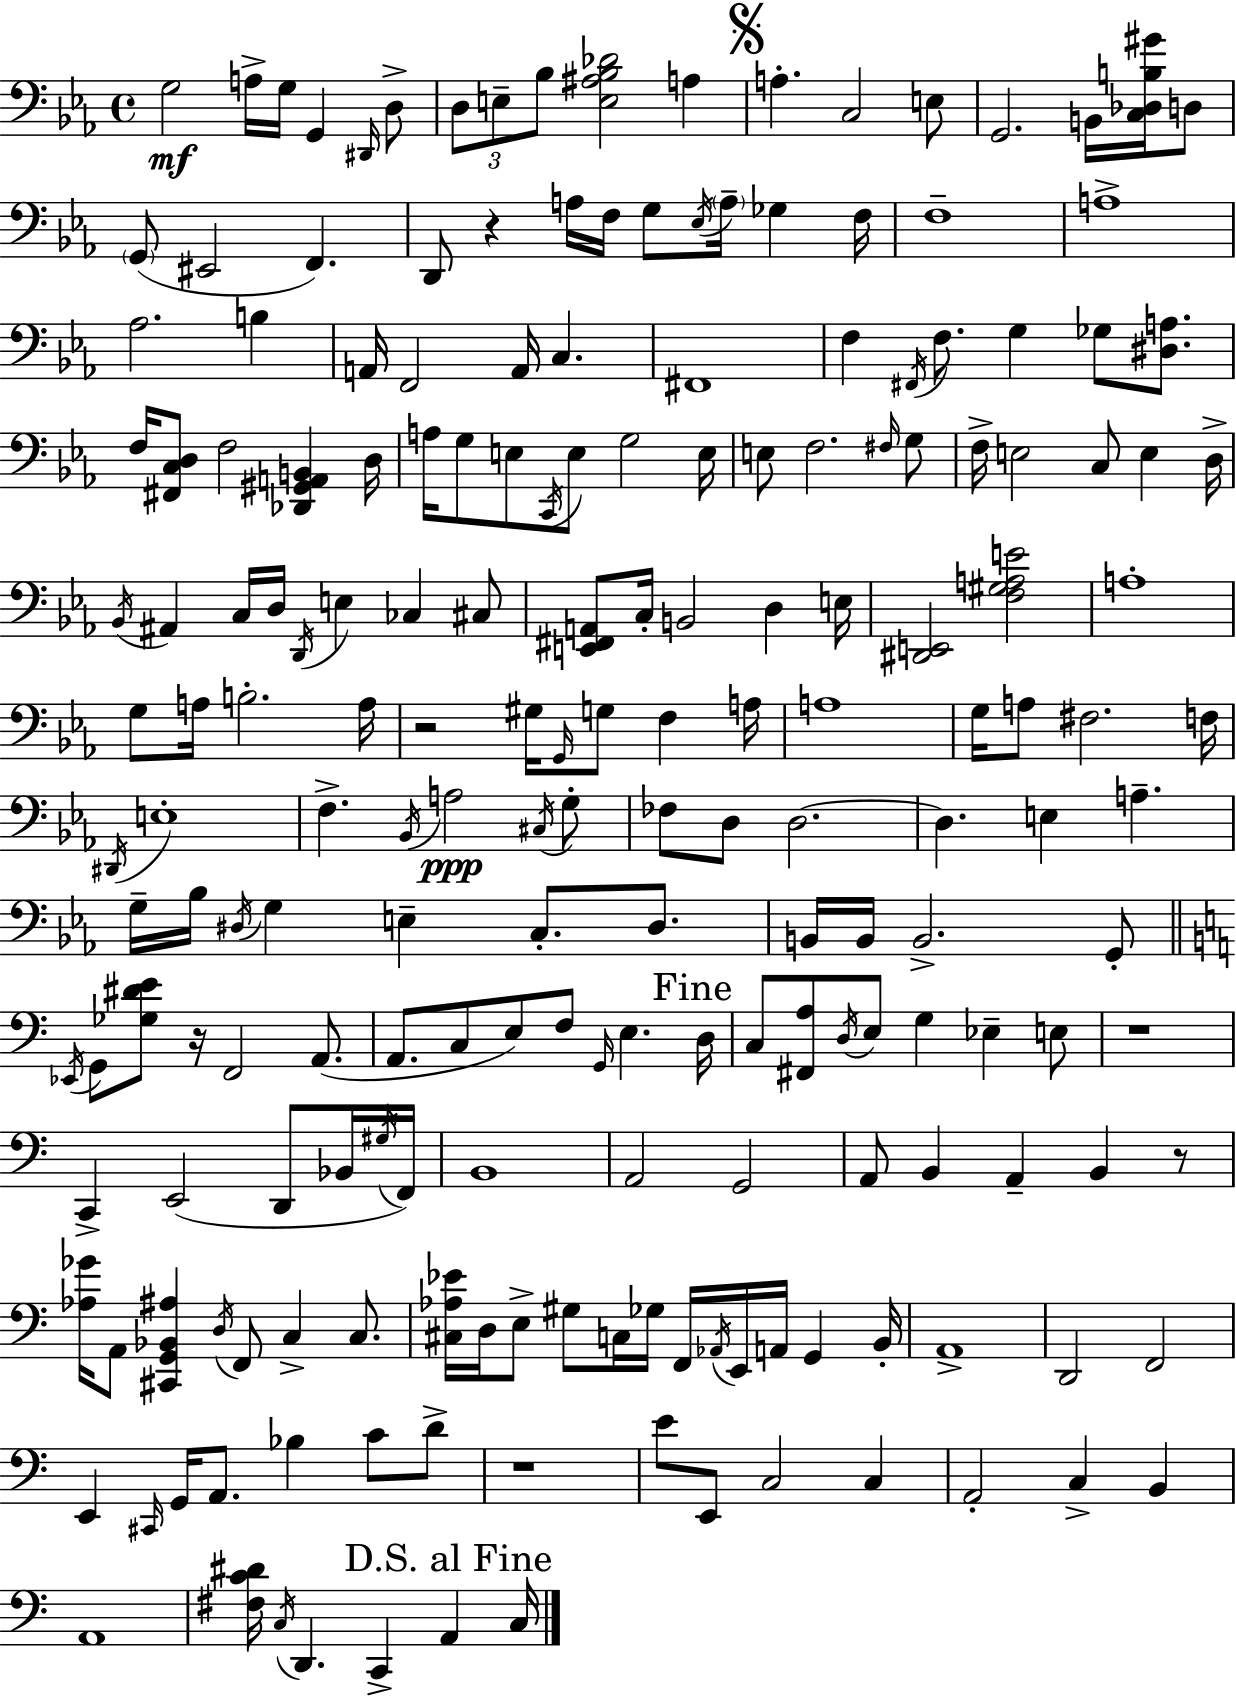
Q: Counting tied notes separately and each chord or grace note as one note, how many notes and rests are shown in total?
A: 200